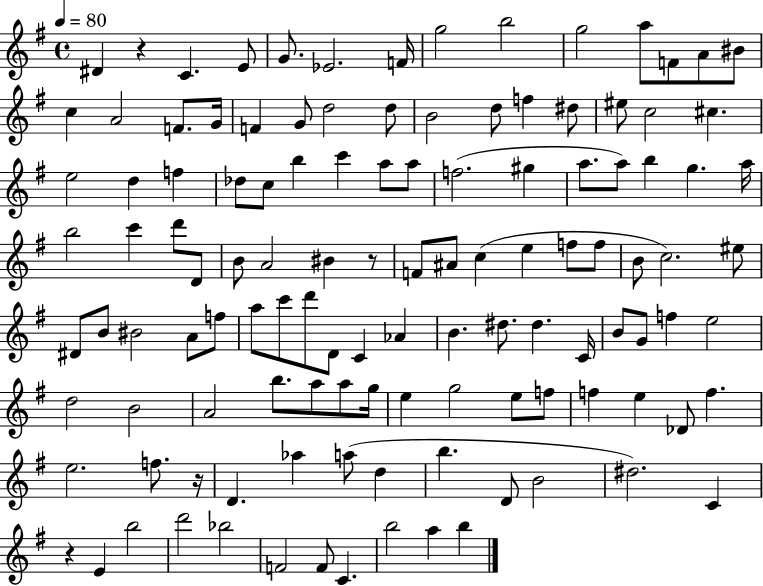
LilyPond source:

{
  \clef treble
  \time 4/4
  \defaultTimeSignature
  \key g \major
  \tempo 4 = 80
  dis'4 r4 c'4. e'8 | g'8. ees'2. f'16 | g''2 b''2 | g''2 a''8 f'8 a'8 bis'8 | \break c''4 a'2 f'8. g'16 | f'4 g'8 d''2 d''8 | b'2 d''8 f''4 dis''8 | eis''8 c''2 cis''4. | \break e''2 d''4 f''4 | des''8 c''8 b''4 c'''4 a''8 a''8 | f''2.( gis''4 | a''8. a''8) b''4 g''4. a''16 | \break b''2 c'''4 d'''8 d'8 | b'8 a'2 bis'4 r8 | f'8 ais'8 c''4( e''4 f''8 f''8 | b'8 c''2.) eis''8 | \break dis'8 b'8 bis'2 a'8 f''8 | a''8 c'''8 d'''8 d'8 c'4 aes'4 | b'4. dis''8. dis''4. c'16 | b'8 g'8 f''4 e''2 | \break d''2 b'2 | a'2 b''8. a''8 a''8 g''16 | e''4 g''2 e''8 f''8 | f''4 e''4 des'8 f''4. | \break e''2. f''8. r16 | d'4. aes''4 a''8( d''4 | b''4. d'8 b'2 | dis''2.) c'4 | \break r4 e'4 b''2 | d'''2 bes''2 | f'2 f'8 c'4. | b''2 a''4 b''4 | \break \bar "|."
}